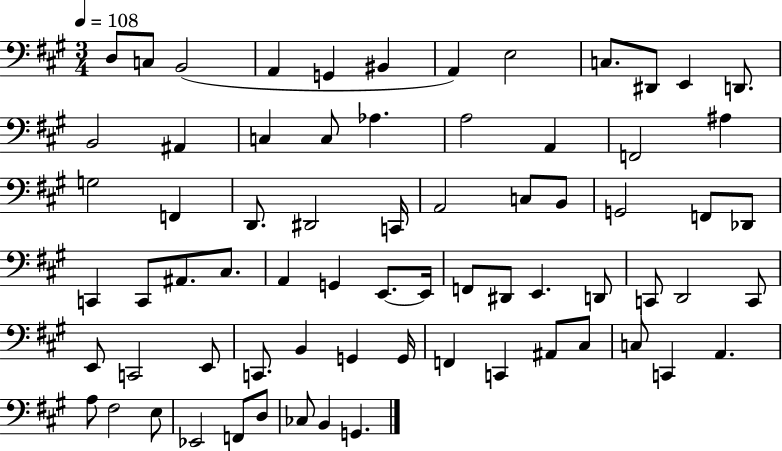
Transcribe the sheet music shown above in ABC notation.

X:1
T:
M:3/4
L:1/8
Q:1/4=108
K:A clef=bass
D, =C, (B,,4 | A,,2 =G,,2 ^B,,2 | A,,2) E,4 | =C,3/2 ^D,, E,,2 =D,,3/2 |
B,,4 ^A,,2 | =C,2 =C, _A,3 | A,4 A,,2 | =F,,4 ^A,2 |
=G,4 =F,,2 | D,,3/2 ^D,,4 =C,,/2 | A,,4 =C, B,, | =G,,4 =F,, _D,, |
=C,,2 =C,, ^A,,3/2 ^C,3/2 | A,,2 =G,,2 E,,3/2- E,,/2 | =F,, ^D,, E,,3 =D,, | =C,, D,,4 =C,, |
E,, =C,,4 E,, | =C,,3/2 B,,2 =G,,2 =G,,/2 | =F,,2 =C,,2 ^A,, ^C, | =C, =C,,2 A,,3 |
A, F,4 E, | _E,,4 =F,, D, | _C, B,,2 =G,,3 |]